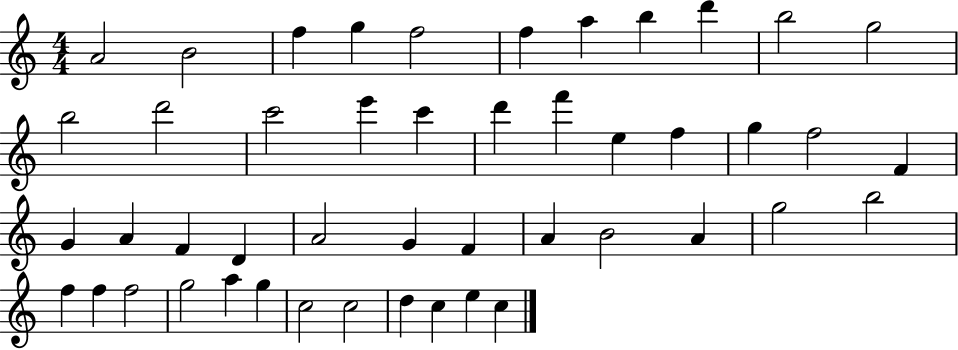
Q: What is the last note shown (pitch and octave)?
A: C5